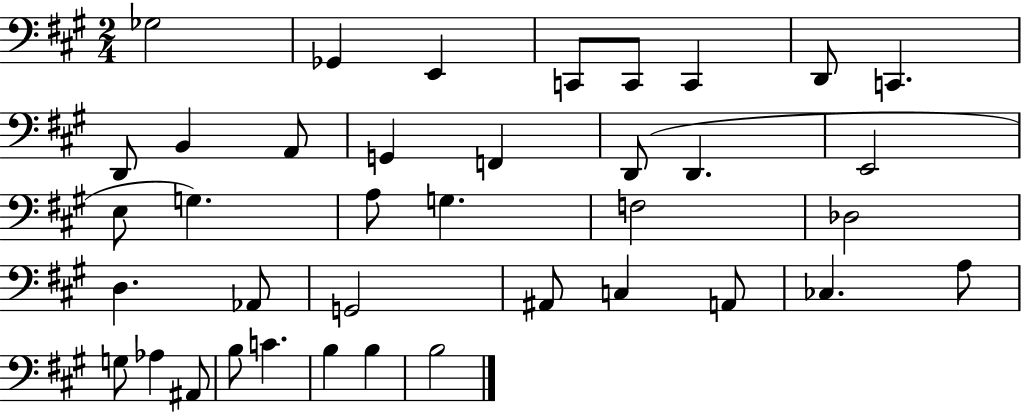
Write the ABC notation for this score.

X:1
T:
M:2/4
L:1/8
K:A clef=bass
_G,4 | _G,,2 E,,2 | =C,, =C,, =C,,2 | D,, =C,,3 |
D,, B,,2 A,, | =G,,2 =F,,2 | (D,, D,,3 | E,,4 |
E, =G,3) | A, =G,3 | =F,4 | _D,4 |
D,3 _A,, | =G,,4 | ^A,, =C,2 =A,, | _C,3 A, |
=G, _A,2 ^A,, | B, =C3 | B,2 B,2 | B,4 |]